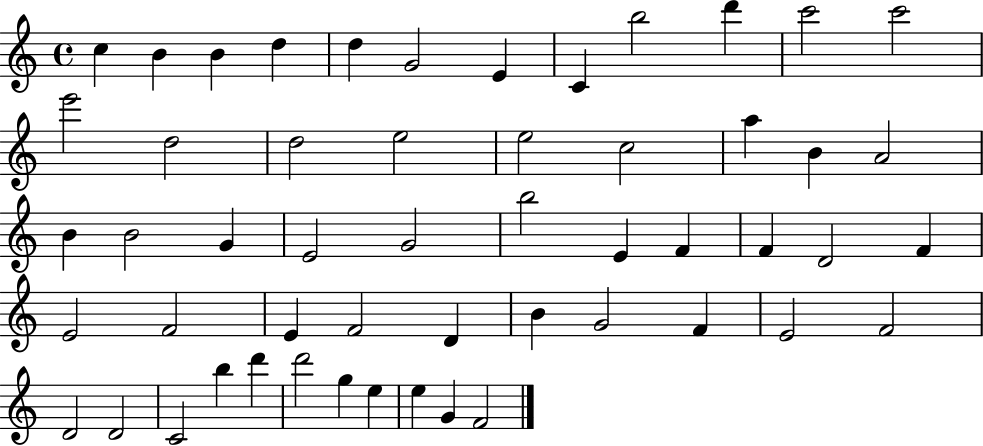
C5/q B4/q B4/q D5/q D5/q G4/h E4/q C4/q B5/h D6/q C6/h C6/h E6/h D5/h D5/h E5/h E5/h C5/h A5/q B4/q A4/h B4/q B4/h G4/q E4/h G4/h B5/h E4/q F4/q F4/q D4/h F4/q E4/h F4/h E4/q F4/h D4/q B4/q G4/h F4/q E4/h F4/h D4/h D4/h C4/h B5/q D6/q D6/h G5/q E5/q E5/q G4/q F4/h